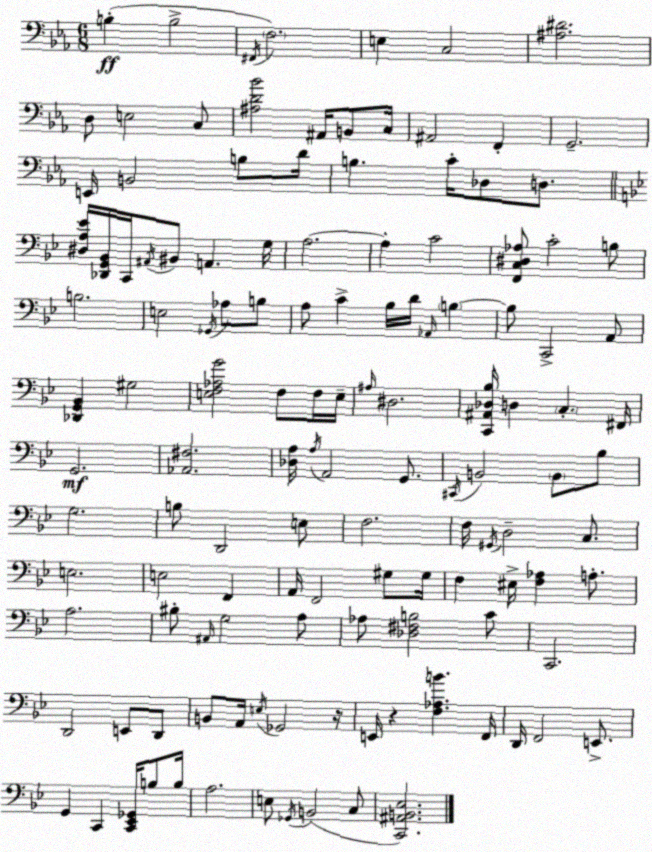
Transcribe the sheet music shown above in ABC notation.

X:1
T:
M:6/8
L:1/8
K:Cm clef=bass
(!ff!.=B,2 !accent!=B,4 | {/^F,,/2} =F,6) | =E,2 C,4 | [^A,^D]6 |
D, =E,4 C, | [^A,DB]4 ^A,,/2 =B,, C,/2 | ^A,,4 .F,,2 | !tenuto!G,,6 |
=E,,/2 =B,,4 =B, D/2 | =B,3 .C/2 _D, =D,3/2 ||
K:Gm clef=bass
[^D,A,E]/2 [_D,,G,,B,,]/2 C,,/2 {/^A,,/2} ^B,, =A,,3 G,/2 | A,6- | .A,2 C4 | [F,,C,^D,_A,] .C4 =B, |
=B,6 | =E,4 {/_G,,/2} _A, =B, | A, !accent!C2 B,/2 D/2 {_A,,/2} =B,2- | =B, !accent!C,,4 A,, |
[_D,,G,,B,,]2 ^G,4 | [=E,F,_A,G]4 F, F,/2 !tenuto!=E,/2 | {^A,/2} ^D,6 | [C,,^A,,_D,B,]/2 =D,2 .C,3 ^F,,/2 |
!mf!G,,6 | [_A,,^F,]6 | [_D,A,]/2 {/A,/2} A,,4 G,,3/2 | {/^C,,/2} =B,,4 =B,, _B, |
G,6 | =B, D,,4 =E, | F,6 | F,/2 {/^G,,/2} !tenuto!D,4 C,3/2 |
=E,6 | =E,4 F,,2 | A,,/2 F,,4 ^G, ^G,/2 | F,2 !accent!^E,/2 [F,_A,]2 .=A,3/2 |
A,6 | .^B, {^A,,/2} G,4 =A, | _A, [_D,^F,=B,]4 C | C,,6 |
D,,4 =E,, D,, | =B,, A,,/2 {/=E,/2} _G,,4 z/2 | =E,,/2 z2 [F,_A,=B]3 F,,/2 | D,,/2 F,,4 !accent!=E,,3/2 |
G,,2 C,,2 [C,,E,,_G,,]/2 =B, =B,/2 | A,6 | =E, {/_G,,/2} (=B,,4 C, | [C,,^A,,=B,,E,]6) |]